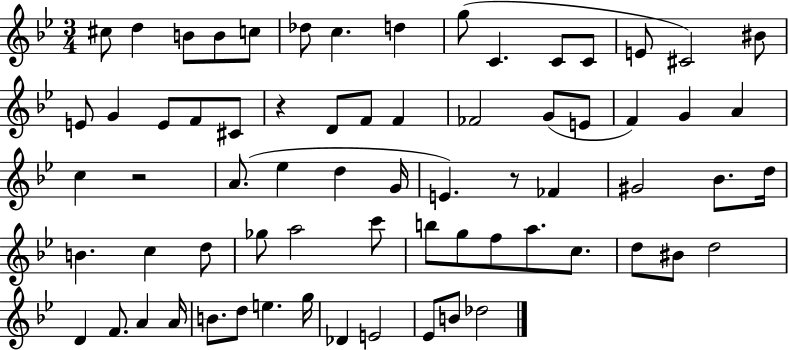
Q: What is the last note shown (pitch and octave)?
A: Db5